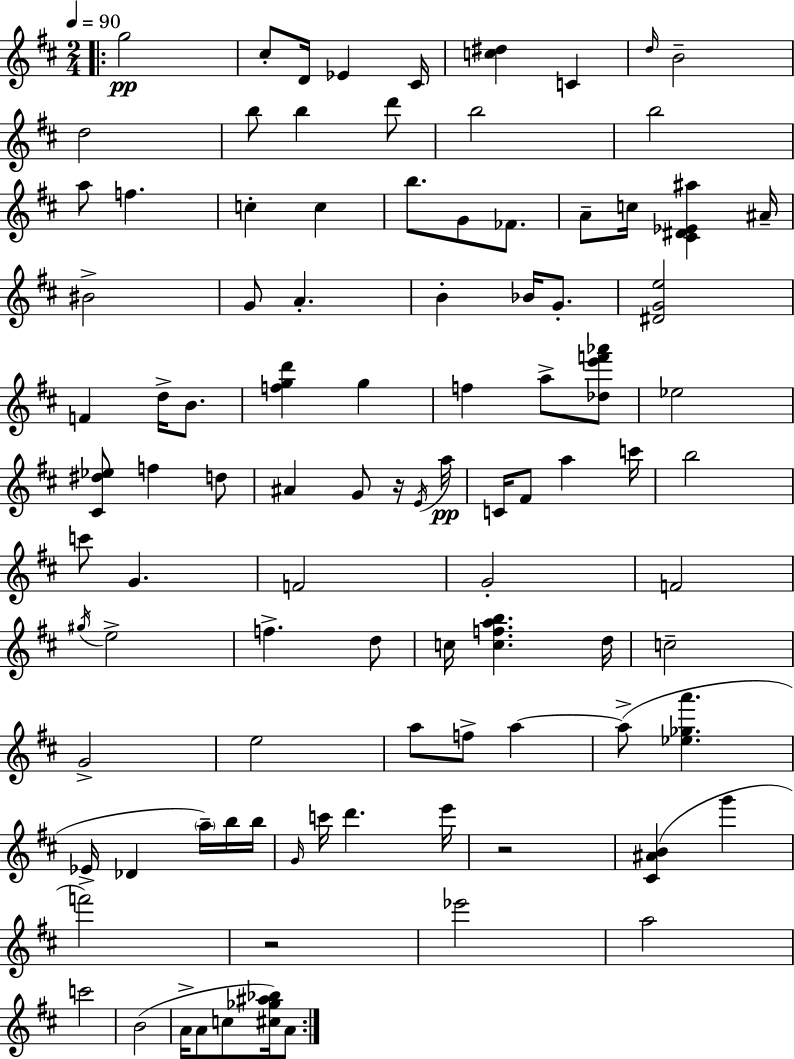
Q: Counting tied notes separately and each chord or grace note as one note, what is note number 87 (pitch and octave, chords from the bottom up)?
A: Eb6